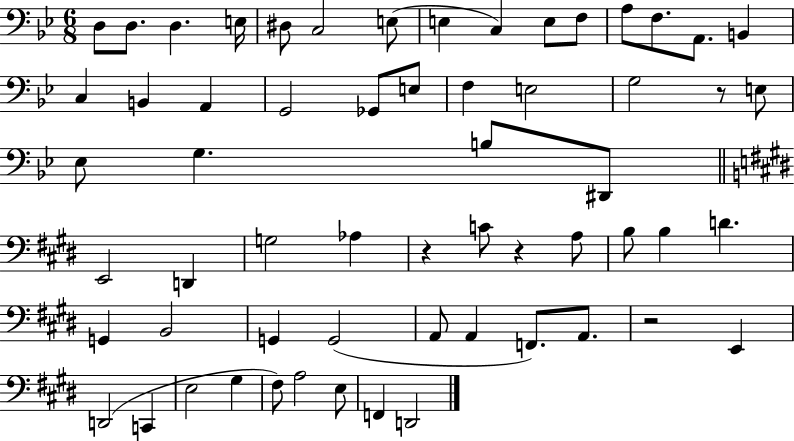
X:1
T:
M:6/8
L:1/8
K:Bb clef=bass
D, D,3/2 D,3 =E,/2 | ^D, C,4 (=E, | =E,2 C,2) =E, F, | A, F,3/2 A,,3/2 =B,,2 |
C,2 =B,,2 A,,2 | G,,4 _G,, =E, | F,2 =E,4 | G,4 z =E, |
E, G,3 =B, ^D,, ||
K:E clef=bass
E,,4 =D,,2 | =G,4 _A,2 | z2 =C z2 A, | B, B,2 =D3 |
=G,,2 B,,4 | =G,,2 (=G,,4 | A,, A,,2 =F,,3/2) A,,3/2 | z4 E,,2 |
(=D,,4 =C,,2 | E,4 G,2 | F,) A,4 E, | =F,,2 =D,,4 |]